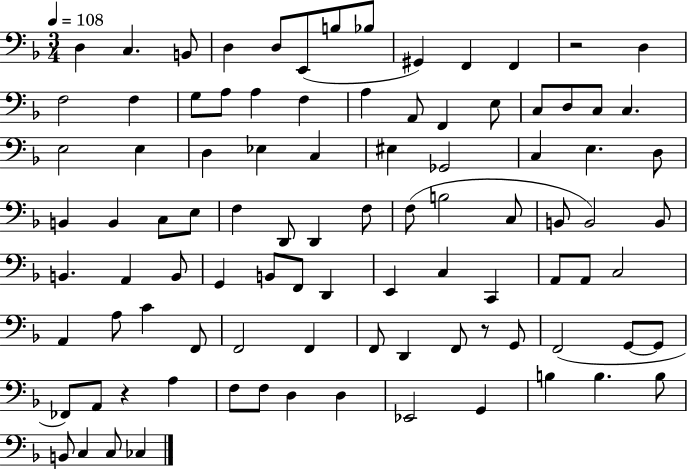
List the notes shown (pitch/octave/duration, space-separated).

D3/q C3/q. B2/e D3/q D3/e E2/e B3/e Bb3/e G#2/q F2/q F2/q R/h D3/q F3/h F3/q G3/e A3/e A3/q F3/q A3/q A2/e F2/q E3/e C3/e D3/e C3/e C3/q. E3/h E3/q D3/q Eb3/q C3/q E#3/q Gb2/h C3/q E3/q. D3/e B2/q B2/q C3/e E3/e F3/q D2/e D2/q F3/e F3/e B3/h C3/e B2/e B2/h B2/e B2/q. A2/q B2/e G2/q B2/e F2/e D2/q E2/q C3/q C2/q A2/e A2/e C3/h A2/q A3/e C4/q F2/e F2/h F2/q F2/e D2/q F2/e R/e G2/e F2/h G2/e G2/e Fb2/e A2/e R/q A3/q F3/e F3/e D3/q D3/q Eb2/h G2/q B3/q B3/q. B3/e B2/e C3/q C3/e Cb3/q